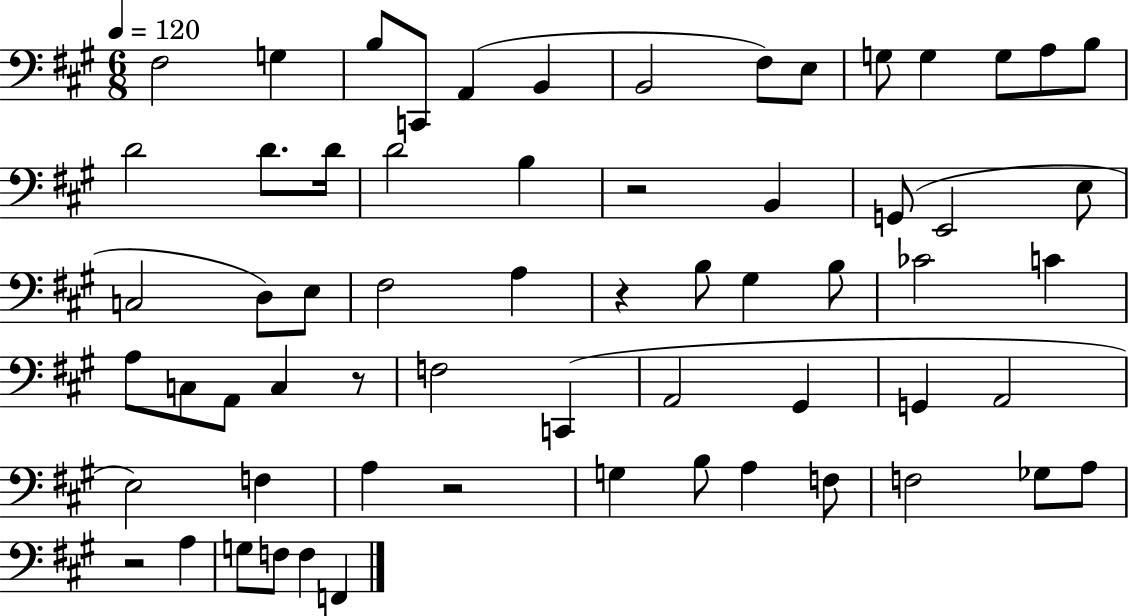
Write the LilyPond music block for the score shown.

{
  \clef bass
  \numericTimeSignature
  \time 6/8
  \key a \major
  \tempo 4 = 120
  fis2 g4 | b8 c,8 a,4( b,4 | b,2 fis8) e8 | g8 g4 g8 a8 b8 | \break d'2 d'8. d'16 | d'2 b4 | r2 b,4 | g,8( e,2 e8 | \break c2 d8) e8 | fis2 a4 | r4 b8 gis4 b8 | ces'2 c'4 | \break a8 c8 a,8 c4 r8 | f2 c,4( | a,2 gis,4 | g,4 a,2 | \break e2) f4 | a4 r2 | g4 b8 a4 f8 | f2 ges8 a8 | \break r2 a4 | g8 f8 f4 f,4 | \bar "|."
}